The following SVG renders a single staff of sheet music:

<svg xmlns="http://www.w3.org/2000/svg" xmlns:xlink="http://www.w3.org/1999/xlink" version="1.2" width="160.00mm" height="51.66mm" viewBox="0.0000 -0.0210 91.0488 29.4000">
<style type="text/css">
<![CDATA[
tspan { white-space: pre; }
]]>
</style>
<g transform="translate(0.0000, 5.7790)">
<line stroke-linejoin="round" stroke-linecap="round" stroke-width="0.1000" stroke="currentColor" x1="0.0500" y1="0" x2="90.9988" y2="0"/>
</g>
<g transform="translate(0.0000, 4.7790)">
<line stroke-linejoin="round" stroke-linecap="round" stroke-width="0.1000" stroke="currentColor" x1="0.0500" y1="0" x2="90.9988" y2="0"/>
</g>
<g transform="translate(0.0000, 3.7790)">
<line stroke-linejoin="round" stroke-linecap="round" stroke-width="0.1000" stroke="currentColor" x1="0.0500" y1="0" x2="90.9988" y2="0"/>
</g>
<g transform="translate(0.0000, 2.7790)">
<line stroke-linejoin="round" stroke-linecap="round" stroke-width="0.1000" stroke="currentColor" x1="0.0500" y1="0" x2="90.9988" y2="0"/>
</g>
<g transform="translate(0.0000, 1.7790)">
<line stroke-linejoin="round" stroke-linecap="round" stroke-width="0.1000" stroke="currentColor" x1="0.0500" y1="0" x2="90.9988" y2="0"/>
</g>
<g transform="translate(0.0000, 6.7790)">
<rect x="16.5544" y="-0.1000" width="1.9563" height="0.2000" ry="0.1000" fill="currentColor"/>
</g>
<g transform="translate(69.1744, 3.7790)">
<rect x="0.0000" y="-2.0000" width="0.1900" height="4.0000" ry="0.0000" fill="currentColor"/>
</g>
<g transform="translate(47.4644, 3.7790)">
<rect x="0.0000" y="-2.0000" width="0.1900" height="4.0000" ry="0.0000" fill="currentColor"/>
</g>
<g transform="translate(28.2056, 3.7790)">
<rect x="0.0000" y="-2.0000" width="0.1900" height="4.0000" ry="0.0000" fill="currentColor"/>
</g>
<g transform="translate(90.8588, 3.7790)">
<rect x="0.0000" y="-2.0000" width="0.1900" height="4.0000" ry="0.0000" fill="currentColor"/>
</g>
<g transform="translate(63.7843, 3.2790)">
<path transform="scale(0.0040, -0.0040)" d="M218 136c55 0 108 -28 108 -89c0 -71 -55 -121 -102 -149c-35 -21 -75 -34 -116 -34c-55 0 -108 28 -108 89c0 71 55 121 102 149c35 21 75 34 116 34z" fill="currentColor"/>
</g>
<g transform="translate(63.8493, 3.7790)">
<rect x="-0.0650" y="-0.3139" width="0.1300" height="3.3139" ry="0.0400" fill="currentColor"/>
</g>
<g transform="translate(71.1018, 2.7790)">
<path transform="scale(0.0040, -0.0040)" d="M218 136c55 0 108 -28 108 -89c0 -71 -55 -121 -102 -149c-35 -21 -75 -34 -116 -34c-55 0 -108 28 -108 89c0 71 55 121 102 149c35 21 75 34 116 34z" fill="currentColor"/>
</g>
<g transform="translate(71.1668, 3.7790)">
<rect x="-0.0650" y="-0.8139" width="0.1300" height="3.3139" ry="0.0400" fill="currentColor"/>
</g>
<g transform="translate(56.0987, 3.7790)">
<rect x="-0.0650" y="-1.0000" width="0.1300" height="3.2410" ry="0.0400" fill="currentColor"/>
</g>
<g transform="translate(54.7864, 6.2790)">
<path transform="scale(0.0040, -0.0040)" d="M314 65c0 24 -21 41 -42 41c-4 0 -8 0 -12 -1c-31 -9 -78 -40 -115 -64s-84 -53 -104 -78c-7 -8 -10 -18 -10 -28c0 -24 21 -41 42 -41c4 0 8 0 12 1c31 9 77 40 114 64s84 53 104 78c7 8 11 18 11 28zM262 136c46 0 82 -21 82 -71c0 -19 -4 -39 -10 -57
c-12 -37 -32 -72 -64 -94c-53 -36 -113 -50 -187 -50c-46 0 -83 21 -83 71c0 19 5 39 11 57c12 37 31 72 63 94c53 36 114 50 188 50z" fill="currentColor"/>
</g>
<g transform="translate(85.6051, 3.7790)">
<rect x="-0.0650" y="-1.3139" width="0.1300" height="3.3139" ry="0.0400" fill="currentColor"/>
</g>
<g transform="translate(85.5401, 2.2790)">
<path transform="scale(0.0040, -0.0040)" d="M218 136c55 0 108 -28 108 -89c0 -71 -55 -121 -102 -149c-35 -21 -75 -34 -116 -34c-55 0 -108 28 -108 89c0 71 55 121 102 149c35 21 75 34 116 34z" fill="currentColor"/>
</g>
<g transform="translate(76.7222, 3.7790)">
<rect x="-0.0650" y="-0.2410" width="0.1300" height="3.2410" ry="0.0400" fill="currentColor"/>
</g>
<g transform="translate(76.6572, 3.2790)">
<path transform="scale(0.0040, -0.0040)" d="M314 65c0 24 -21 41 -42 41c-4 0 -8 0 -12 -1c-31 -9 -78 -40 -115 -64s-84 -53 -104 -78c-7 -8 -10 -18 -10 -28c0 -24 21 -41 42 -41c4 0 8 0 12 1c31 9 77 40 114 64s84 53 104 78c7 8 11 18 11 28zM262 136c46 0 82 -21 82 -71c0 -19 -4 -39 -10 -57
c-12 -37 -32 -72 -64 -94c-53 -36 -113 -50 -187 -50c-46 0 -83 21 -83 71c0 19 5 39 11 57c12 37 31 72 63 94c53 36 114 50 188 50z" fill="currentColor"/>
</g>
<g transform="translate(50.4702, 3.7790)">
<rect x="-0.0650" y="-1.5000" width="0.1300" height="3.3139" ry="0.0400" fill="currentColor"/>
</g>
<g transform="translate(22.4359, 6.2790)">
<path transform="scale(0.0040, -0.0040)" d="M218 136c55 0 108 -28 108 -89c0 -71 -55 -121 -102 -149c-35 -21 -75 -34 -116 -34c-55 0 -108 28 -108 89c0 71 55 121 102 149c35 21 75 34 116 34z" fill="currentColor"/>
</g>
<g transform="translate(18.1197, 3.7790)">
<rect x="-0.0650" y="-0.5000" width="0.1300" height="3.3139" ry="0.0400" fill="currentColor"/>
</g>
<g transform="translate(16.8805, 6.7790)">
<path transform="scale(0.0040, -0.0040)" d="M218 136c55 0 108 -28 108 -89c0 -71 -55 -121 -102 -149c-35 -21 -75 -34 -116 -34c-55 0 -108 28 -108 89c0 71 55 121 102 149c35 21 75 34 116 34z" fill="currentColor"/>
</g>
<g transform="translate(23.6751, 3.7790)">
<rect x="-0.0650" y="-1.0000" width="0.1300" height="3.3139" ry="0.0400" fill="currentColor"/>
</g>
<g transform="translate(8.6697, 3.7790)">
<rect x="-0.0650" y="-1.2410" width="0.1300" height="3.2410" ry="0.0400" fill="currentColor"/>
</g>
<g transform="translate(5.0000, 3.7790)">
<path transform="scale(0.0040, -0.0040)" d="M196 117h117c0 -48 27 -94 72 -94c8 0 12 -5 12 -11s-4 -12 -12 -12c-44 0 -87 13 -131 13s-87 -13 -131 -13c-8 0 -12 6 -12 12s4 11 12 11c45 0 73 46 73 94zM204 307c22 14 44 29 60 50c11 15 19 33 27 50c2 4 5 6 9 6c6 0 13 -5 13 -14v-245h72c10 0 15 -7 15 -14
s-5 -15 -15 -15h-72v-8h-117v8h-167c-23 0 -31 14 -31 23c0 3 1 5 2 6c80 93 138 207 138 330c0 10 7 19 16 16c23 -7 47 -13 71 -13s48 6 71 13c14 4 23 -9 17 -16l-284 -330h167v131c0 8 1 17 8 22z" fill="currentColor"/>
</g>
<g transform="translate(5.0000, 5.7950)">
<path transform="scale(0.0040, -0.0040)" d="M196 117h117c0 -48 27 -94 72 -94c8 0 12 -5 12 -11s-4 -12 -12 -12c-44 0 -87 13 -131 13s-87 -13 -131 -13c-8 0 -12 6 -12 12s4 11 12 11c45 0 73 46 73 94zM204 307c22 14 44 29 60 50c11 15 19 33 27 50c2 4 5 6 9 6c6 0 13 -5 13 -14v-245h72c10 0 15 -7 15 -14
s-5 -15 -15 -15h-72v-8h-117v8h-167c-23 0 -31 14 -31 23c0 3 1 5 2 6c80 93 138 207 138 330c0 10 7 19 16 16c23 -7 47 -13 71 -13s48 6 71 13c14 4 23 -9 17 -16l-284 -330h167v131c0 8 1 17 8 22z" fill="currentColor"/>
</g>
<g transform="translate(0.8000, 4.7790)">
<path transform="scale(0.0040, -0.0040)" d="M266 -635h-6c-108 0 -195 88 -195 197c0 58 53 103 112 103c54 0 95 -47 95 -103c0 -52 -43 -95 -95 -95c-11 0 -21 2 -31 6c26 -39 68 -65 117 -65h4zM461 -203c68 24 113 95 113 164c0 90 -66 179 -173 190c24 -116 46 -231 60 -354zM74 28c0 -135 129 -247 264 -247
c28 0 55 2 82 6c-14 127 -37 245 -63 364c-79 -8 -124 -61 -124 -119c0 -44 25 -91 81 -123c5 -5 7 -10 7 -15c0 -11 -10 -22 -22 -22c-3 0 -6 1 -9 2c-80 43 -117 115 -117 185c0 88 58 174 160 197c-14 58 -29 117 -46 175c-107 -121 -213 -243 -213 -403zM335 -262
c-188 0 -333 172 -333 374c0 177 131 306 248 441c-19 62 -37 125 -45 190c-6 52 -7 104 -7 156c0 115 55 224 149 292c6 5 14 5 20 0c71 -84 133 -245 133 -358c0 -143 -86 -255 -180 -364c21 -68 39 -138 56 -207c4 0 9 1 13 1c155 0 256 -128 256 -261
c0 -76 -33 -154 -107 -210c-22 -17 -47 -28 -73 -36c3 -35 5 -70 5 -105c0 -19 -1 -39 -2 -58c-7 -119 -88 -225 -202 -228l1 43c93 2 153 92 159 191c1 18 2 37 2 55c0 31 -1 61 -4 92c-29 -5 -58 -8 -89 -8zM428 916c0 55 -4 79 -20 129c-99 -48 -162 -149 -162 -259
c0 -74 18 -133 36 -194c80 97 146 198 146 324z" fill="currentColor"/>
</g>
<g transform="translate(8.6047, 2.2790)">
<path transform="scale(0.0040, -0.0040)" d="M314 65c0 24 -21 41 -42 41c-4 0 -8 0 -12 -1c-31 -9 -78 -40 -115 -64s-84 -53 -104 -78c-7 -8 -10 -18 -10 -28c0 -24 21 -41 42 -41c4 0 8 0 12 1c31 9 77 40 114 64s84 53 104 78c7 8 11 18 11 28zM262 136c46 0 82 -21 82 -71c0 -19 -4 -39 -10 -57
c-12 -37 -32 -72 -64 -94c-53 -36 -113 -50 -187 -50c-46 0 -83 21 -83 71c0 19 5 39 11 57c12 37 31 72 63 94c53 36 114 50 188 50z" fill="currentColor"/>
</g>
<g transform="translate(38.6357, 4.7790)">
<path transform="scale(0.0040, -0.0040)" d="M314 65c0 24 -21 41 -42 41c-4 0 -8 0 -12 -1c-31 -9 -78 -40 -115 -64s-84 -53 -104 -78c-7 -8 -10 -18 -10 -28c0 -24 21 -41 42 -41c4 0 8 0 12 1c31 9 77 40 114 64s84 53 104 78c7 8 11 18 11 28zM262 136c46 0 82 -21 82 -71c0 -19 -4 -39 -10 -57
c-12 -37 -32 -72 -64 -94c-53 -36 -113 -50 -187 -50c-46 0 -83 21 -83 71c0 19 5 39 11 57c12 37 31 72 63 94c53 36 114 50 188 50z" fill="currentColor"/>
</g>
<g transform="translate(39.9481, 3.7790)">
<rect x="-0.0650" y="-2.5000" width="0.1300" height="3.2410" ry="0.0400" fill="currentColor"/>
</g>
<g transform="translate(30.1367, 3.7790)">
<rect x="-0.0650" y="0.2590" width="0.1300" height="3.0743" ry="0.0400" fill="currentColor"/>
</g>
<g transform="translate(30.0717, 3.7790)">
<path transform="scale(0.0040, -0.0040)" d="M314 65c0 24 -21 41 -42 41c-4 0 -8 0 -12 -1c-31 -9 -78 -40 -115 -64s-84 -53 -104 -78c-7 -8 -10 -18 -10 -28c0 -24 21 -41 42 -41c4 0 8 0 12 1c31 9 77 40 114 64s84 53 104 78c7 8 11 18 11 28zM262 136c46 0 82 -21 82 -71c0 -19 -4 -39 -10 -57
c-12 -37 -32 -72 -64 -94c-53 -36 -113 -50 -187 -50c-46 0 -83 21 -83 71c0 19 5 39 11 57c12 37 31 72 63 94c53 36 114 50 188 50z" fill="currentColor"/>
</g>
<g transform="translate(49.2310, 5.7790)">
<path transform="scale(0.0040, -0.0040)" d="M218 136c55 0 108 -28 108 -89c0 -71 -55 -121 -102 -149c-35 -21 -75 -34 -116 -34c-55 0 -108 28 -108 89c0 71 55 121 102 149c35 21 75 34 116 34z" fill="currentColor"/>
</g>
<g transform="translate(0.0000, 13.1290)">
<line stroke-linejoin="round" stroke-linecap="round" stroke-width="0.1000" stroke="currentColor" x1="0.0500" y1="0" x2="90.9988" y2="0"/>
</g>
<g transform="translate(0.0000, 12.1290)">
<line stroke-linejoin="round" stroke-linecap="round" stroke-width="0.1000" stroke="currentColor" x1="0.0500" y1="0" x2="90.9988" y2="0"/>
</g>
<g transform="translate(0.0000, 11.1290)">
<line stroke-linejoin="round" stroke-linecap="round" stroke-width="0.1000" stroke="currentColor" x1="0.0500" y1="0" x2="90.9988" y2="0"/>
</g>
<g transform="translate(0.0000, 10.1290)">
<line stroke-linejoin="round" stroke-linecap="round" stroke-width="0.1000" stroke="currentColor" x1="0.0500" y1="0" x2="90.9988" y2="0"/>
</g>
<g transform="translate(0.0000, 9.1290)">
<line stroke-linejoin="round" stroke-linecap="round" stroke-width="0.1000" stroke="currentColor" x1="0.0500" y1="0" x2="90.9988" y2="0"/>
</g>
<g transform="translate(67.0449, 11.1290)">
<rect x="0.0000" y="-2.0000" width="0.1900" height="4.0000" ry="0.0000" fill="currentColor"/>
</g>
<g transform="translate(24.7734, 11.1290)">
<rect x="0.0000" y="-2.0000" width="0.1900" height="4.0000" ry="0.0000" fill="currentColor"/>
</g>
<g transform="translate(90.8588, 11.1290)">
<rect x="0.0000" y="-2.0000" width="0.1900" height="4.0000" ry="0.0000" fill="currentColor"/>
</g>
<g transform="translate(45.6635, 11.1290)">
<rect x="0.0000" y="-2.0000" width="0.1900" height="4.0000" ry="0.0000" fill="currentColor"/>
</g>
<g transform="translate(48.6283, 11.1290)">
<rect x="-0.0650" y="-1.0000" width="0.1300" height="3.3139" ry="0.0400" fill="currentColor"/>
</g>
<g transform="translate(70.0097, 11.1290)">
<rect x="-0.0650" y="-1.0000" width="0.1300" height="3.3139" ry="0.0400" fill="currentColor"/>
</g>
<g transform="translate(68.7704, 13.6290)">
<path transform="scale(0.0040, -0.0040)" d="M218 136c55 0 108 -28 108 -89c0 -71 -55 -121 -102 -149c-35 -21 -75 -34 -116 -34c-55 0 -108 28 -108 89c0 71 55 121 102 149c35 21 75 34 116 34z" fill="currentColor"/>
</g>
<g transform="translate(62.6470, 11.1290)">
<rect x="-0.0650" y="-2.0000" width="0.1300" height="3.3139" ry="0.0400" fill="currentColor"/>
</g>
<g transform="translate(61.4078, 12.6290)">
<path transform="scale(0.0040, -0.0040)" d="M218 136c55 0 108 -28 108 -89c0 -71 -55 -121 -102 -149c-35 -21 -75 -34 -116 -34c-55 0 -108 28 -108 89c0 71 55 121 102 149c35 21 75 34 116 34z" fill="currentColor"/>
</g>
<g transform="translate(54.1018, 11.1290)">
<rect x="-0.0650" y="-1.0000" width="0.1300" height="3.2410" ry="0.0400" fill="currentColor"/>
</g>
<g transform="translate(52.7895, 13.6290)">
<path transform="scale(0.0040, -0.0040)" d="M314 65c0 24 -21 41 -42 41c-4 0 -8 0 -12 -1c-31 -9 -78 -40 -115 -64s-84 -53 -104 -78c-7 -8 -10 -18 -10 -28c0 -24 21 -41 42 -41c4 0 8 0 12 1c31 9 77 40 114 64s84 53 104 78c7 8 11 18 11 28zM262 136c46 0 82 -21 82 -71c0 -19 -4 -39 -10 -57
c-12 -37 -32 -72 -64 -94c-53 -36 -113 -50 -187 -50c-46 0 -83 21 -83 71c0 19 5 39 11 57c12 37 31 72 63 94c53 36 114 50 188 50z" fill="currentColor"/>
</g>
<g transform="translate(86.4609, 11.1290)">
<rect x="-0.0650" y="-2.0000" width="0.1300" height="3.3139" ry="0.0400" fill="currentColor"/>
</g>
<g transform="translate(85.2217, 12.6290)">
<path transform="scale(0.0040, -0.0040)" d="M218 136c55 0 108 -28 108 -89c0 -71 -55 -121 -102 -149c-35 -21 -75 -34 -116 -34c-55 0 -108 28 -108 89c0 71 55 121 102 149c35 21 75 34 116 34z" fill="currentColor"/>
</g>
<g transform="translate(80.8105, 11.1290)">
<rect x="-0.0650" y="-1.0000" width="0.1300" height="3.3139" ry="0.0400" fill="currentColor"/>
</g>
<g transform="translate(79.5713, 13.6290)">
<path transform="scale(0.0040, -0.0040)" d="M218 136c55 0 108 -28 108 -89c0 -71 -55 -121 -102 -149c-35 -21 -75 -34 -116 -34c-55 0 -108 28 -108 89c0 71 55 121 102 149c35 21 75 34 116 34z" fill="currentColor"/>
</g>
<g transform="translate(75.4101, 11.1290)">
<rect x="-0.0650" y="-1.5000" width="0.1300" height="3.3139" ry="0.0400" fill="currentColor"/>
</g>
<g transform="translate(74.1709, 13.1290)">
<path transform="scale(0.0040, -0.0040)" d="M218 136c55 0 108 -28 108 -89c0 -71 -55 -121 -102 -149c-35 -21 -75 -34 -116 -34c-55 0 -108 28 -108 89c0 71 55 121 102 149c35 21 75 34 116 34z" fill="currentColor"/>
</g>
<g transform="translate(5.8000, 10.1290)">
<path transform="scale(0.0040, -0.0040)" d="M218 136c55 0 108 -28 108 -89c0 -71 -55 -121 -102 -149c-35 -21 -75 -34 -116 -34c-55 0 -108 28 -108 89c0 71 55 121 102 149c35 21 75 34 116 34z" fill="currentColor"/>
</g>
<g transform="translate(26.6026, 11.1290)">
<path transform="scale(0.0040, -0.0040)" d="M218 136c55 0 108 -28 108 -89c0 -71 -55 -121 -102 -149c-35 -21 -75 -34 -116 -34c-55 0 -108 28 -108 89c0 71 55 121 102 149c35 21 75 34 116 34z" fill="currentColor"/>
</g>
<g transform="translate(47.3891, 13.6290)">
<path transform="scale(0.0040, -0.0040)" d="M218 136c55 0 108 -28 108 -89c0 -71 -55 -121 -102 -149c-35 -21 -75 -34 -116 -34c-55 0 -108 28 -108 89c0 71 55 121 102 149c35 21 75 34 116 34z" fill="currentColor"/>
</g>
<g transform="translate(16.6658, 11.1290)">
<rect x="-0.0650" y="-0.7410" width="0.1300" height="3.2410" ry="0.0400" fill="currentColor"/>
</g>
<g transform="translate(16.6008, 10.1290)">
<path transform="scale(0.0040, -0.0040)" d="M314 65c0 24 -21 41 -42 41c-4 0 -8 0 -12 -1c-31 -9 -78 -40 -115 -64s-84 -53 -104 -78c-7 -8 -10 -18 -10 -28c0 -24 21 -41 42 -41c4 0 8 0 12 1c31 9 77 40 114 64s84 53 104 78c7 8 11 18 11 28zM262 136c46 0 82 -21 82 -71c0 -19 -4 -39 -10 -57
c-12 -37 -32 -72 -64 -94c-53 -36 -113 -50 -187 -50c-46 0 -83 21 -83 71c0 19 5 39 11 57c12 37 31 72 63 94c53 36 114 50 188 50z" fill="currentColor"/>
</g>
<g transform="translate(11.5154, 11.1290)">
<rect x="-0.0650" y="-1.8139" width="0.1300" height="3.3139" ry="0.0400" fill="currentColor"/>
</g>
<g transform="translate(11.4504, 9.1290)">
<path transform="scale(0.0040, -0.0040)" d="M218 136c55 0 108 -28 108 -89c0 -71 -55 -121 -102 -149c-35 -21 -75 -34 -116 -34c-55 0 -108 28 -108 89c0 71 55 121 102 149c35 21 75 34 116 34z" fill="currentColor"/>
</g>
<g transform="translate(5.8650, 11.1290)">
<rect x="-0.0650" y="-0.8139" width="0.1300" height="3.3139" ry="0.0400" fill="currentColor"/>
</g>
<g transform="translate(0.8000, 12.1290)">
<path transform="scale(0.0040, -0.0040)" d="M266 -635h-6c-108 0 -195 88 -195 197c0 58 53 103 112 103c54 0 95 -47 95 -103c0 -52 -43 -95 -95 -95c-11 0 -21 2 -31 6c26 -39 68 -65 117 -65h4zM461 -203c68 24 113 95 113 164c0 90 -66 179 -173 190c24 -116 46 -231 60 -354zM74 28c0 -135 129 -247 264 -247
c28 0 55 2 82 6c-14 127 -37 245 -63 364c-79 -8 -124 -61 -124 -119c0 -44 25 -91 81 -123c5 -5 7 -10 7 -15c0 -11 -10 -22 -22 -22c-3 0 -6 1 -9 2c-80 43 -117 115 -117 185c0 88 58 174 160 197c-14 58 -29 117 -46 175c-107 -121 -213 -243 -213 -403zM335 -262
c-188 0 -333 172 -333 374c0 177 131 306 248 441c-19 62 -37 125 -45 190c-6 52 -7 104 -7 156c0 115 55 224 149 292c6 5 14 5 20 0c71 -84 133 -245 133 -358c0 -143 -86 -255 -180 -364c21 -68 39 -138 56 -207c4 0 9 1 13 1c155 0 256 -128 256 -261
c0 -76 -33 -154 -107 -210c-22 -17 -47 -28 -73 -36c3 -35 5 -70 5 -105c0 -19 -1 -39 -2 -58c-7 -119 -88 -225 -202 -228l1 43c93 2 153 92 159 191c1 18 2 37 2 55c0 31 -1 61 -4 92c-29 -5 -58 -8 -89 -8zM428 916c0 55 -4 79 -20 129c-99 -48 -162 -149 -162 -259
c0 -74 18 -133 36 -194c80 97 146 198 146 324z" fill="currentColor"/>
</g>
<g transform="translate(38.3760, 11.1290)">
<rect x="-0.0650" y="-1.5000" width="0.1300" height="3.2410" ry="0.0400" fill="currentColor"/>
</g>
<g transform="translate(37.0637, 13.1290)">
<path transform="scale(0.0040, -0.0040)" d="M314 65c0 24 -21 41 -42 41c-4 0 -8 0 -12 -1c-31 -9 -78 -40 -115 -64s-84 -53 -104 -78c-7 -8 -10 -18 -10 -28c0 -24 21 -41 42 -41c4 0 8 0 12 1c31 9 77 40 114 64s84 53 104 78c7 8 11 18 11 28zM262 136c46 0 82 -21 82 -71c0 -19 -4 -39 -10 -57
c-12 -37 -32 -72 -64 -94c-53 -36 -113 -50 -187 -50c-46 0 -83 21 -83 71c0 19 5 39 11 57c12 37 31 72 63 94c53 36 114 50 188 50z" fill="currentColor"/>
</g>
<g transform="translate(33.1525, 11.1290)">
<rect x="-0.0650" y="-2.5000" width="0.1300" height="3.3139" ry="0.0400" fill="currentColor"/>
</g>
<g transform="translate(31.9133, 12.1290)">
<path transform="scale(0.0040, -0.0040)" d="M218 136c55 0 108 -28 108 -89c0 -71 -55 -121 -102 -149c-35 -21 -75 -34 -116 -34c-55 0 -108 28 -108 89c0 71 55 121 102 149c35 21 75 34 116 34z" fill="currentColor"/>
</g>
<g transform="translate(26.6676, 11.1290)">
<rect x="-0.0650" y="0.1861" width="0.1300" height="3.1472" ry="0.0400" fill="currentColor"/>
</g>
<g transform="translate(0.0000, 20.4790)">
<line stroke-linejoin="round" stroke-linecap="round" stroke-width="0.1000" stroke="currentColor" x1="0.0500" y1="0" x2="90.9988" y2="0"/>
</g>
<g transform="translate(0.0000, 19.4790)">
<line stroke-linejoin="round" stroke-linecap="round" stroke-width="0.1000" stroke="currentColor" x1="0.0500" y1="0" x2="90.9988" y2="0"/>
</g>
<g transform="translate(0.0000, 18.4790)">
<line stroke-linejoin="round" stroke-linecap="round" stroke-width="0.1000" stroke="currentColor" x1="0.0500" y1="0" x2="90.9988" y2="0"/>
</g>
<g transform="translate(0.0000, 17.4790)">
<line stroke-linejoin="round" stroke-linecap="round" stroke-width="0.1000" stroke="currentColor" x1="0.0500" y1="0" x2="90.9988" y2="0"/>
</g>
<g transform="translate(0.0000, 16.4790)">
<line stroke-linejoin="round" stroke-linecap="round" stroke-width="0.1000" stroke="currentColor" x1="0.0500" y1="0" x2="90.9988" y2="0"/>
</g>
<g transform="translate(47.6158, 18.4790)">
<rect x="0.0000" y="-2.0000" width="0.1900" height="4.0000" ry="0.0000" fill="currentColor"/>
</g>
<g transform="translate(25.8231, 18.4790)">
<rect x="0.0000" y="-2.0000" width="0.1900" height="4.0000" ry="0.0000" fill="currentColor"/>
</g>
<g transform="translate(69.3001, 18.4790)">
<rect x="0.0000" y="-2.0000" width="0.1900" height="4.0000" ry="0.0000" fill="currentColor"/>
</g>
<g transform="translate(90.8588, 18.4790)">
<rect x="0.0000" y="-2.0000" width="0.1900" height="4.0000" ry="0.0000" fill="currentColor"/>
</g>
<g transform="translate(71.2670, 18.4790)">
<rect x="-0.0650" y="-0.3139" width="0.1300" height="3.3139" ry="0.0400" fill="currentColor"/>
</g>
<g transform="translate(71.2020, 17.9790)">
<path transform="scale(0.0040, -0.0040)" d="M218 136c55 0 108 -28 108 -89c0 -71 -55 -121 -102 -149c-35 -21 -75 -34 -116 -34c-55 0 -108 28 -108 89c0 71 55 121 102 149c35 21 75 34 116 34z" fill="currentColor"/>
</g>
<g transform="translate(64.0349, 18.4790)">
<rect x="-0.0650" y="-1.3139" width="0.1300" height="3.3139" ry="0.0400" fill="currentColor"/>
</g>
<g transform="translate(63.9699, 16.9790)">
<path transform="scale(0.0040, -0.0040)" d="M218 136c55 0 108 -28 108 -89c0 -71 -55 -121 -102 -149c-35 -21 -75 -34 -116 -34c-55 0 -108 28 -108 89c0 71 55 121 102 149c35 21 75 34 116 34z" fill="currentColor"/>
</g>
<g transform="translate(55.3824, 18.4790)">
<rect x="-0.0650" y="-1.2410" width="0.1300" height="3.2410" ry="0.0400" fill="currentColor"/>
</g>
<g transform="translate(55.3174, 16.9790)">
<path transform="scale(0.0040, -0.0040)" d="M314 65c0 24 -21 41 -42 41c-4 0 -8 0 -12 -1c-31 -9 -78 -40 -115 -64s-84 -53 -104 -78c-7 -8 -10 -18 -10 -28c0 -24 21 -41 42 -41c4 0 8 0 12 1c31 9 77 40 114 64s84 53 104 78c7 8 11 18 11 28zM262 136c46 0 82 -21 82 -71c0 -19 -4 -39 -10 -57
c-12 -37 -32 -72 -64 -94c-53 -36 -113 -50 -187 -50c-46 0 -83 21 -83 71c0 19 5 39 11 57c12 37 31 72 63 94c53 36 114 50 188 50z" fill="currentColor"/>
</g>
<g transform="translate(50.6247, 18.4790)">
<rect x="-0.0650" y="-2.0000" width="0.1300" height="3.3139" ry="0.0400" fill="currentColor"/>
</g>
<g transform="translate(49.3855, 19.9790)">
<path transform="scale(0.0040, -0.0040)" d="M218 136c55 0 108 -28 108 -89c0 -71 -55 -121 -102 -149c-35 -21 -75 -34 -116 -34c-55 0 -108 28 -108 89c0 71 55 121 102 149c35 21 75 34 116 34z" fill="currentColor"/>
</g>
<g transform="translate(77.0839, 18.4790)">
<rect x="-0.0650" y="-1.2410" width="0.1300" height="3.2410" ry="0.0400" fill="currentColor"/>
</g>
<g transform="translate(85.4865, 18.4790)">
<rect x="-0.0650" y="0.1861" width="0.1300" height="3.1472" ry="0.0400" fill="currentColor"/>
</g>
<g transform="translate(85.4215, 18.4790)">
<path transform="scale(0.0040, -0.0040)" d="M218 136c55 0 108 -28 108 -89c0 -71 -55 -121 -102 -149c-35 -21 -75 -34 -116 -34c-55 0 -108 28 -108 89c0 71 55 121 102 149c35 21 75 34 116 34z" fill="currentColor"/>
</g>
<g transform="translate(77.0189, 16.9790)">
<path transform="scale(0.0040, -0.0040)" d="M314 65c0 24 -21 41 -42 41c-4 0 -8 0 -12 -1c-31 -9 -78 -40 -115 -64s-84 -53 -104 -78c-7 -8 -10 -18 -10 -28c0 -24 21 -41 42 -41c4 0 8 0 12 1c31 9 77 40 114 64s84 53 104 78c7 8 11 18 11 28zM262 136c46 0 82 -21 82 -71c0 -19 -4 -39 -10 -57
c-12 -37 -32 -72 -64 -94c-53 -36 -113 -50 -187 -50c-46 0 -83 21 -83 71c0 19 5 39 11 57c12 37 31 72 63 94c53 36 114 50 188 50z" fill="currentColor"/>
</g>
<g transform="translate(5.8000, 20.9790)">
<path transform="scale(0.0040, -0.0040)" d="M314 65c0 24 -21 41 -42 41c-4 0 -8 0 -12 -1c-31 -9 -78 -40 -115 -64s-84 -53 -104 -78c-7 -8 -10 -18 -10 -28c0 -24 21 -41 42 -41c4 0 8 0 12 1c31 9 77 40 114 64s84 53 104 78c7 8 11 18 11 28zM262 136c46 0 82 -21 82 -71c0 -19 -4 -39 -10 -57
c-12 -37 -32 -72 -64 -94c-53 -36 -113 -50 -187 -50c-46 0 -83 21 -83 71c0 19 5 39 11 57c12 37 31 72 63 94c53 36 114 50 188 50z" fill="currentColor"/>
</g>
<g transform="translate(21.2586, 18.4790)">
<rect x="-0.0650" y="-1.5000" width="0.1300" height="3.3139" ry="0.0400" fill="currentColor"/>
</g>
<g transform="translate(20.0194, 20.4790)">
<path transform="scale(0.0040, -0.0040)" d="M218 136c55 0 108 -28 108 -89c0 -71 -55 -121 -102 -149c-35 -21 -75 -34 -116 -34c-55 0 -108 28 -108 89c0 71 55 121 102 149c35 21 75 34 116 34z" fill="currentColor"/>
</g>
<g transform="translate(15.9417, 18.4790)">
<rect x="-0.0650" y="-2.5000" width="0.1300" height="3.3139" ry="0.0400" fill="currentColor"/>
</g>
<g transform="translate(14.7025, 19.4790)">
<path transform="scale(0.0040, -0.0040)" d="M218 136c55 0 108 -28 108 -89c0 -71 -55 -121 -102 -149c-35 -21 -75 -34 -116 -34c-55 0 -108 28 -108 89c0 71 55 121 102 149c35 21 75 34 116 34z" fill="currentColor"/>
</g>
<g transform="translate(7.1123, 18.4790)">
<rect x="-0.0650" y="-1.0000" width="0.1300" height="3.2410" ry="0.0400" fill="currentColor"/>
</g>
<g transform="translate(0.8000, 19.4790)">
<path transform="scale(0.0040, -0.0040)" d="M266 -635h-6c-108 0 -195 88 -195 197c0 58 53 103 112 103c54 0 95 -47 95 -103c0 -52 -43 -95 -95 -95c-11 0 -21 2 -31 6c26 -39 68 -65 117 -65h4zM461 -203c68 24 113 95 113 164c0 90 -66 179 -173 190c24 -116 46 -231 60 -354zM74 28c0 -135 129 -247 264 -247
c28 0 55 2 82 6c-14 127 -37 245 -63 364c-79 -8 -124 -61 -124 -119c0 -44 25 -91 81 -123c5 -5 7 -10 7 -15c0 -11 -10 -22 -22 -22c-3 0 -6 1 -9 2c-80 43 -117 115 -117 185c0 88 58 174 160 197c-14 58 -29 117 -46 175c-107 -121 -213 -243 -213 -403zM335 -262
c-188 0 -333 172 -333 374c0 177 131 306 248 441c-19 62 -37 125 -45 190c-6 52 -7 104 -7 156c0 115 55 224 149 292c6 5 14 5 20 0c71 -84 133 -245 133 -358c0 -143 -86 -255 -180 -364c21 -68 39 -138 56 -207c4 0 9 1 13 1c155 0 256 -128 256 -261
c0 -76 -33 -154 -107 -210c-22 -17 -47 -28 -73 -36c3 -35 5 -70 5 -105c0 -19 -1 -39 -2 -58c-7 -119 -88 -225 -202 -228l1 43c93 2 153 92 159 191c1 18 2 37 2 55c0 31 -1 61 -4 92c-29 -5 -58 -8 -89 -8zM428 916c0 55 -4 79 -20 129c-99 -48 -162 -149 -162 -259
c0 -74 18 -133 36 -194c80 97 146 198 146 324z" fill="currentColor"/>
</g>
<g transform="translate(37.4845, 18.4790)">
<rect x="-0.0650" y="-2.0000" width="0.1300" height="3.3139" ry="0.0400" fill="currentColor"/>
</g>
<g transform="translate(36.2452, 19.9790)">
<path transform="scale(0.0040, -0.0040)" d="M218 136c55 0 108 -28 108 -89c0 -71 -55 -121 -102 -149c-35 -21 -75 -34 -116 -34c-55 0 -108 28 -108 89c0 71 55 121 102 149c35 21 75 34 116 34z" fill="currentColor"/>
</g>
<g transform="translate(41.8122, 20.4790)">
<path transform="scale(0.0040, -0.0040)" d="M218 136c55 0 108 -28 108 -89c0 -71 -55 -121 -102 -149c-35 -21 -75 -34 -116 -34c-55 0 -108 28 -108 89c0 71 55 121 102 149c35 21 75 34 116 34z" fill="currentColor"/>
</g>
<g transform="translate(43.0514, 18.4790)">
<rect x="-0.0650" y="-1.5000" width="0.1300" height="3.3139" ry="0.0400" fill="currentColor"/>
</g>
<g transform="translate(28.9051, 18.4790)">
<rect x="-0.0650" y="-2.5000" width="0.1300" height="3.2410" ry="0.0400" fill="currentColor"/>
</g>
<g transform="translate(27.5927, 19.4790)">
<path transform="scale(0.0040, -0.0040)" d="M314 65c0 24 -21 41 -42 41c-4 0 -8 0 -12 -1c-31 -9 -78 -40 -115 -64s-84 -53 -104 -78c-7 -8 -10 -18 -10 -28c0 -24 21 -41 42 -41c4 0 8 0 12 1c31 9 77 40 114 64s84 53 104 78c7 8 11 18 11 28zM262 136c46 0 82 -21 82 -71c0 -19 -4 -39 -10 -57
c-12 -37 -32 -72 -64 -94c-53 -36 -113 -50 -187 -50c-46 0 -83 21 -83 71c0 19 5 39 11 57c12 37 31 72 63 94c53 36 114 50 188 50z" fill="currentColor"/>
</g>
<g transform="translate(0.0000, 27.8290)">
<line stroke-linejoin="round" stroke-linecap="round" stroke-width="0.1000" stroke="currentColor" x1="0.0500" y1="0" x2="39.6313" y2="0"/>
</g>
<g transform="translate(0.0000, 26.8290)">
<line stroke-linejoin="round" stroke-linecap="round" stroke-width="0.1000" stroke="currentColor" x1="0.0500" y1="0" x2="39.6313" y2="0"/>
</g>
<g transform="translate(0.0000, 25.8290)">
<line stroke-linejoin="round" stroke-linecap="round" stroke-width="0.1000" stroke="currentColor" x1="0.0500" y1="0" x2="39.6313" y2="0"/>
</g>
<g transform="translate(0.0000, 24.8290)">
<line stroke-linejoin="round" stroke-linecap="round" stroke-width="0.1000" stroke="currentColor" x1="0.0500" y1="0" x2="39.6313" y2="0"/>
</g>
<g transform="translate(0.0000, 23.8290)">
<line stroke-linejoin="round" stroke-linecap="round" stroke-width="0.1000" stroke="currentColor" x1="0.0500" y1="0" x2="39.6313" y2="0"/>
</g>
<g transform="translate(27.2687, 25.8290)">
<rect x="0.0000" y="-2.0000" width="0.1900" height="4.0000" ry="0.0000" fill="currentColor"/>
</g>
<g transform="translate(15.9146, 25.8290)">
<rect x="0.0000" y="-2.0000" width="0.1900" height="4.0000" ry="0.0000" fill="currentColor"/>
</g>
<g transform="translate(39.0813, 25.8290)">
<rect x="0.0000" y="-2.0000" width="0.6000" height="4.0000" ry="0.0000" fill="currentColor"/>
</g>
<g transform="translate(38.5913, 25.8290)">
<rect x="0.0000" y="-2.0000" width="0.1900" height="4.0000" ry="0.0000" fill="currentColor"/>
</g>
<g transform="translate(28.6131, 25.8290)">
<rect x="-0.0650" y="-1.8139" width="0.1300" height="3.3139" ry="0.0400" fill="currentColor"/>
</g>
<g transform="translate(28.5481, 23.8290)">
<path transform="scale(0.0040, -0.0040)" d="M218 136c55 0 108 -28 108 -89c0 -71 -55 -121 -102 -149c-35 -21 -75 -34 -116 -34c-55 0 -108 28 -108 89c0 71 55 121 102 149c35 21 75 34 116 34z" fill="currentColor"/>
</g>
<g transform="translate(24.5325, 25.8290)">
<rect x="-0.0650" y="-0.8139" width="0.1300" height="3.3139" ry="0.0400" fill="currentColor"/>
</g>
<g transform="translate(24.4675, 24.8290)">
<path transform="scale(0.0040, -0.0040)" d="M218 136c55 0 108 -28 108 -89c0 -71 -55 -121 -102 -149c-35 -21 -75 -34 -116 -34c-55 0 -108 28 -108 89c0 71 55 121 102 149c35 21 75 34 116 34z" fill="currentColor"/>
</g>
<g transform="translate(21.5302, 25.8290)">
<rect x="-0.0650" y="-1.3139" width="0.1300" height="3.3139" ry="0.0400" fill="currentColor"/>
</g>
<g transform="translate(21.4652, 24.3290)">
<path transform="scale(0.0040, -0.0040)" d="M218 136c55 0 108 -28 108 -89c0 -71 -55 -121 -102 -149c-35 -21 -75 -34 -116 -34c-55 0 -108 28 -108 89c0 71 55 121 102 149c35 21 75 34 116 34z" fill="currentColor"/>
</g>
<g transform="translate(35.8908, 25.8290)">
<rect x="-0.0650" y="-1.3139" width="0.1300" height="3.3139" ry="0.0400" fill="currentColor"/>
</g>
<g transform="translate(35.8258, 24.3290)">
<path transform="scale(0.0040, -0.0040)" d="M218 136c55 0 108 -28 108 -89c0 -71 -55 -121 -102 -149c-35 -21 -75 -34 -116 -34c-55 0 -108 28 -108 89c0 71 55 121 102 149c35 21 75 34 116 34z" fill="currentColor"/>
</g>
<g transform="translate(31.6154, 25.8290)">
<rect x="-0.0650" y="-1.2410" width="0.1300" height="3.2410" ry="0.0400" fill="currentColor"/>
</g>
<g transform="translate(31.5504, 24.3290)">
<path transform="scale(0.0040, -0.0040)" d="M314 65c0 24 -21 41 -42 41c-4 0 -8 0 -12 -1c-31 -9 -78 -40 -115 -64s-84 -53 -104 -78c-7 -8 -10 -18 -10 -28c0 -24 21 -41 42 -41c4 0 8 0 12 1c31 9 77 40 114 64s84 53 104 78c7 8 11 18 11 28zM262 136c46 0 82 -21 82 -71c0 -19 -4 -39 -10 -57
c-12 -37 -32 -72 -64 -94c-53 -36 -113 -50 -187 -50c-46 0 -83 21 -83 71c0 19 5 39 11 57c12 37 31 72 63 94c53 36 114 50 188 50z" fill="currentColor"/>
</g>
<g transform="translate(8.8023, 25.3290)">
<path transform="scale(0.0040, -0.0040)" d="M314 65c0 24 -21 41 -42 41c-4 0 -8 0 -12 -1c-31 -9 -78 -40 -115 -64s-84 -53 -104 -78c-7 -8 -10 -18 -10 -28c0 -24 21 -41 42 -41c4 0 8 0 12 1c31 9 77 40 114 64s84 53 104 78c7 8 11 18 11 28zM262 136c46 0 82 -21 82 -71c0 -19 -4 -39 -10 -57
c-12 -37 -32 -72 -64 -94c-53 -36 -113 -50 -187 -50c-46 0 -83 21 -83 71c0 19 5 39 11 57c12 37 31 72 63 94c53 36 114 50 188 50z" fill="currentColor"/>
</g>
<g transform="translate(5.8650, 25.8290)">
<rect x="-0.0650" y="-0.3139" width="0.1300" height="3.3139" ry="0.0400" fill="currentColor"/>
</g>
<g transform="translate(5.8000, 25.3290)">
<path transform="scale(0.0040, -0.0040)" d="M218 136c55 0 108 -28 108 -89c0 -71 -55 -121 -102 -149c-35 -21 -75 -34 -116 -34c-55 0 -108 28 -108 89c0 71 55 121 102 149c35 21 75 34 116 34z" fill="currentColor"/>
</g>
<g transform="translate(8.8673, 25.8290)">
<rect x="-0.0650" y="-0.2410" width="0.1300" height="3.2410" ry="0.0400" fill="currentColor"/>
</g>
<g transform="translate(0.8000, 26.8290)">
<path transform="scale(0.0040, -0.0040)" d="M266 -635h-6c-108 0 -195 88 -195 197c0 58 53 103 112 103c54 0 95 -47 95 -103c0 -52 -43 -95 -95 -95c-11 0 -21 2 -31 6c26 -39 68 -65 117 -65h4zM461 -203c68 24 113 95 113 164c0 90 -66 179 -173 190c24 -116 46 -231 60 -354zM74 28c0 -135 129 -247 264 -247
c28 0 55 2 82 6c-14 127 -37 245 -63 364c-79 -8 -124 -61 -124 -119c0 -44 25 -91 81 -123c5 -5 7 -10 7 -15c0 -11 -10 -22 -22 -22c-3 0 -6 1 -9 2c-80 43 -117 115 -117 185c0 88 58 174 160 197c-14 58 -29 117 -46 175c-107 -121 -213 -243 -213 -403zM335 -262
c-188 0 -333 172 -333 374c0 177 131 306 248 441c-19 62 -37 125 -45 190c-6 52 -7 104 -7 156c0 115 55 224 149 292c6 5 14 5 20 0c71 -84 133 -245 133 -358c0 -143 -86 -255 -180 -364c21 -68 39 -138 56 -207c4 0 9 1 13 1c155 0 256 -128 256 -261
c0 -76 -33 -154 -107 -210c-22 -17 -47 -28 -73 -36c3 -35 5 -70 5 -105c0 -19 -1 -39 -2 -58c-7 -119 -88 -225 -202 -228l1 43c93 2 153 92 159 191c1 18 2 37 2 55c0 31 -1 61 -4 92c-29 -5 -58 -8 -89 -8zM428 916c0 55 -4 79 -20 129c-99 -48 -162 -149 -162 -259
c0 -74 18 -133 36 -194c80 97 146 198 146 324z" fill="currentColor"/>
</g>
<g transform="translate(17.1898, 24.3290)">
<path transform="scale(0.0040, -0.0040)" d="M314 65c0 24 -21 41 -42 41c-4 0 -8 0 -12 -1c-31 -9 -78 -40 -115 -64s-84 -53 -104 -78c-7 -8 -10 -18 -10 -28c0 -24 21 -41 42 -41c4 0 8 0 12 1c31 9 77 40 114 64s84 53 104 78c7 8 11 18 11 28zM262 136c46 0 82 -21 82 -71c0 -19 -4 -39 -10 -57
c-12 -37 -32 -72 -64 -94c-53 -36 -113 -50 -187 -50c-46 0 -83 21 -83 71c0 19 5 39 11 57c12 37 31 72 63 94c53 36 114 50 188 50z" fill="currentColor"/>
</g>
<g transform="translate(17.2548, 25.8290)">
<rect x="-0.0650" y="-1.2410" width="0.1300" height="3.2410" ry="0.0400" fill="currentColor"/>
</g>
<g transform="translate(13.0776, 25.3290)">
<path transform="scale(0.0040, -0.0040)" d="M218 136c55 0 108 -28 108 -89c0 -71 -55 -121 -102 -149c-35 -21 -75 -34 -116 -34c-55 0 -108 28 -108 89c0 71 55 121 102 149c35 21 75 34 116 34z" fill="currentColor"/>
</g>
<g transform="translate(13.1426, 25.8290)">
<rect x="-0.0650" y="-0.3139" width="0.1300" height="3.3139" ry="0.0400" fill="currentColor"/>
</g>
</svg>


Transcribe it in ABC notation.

X:1
T:
M:4/4
L:1/8
K:C
e4 C2 D2 | B4 G4 | E2 D4 c2 | d2 c4 e2 |
d2 f2 d4 | B2 G2 E4 | D2 D4 F2 | D2 E2 D2 F2 |
D4 G2 E2 | G4 F2 E2 | F2 e4 e2 | c2 e4 B2 |
c2 c4 c2 | e4 e2 d2 | f2 e4 e2 |]